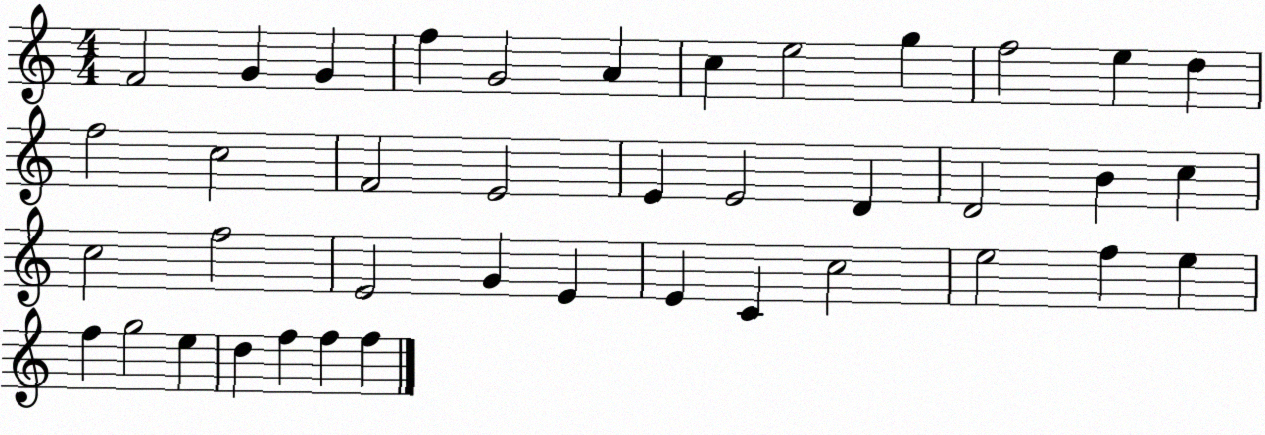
X:1
T:
M:4/4
L:1/8
K:C
F4 G2 G2 | f2 G4 A2 | c2 e4 g2 | f4 e2 d2 |
f4 c4 | F4 E4 | E2 E4 D2 | D4 B2 c2 |
c4 f4 | E4 G2 E2 | E2 C2 c4 | e4 f2 e2 |
f2 g4 e2 | d2 f2 f2 f2 |]